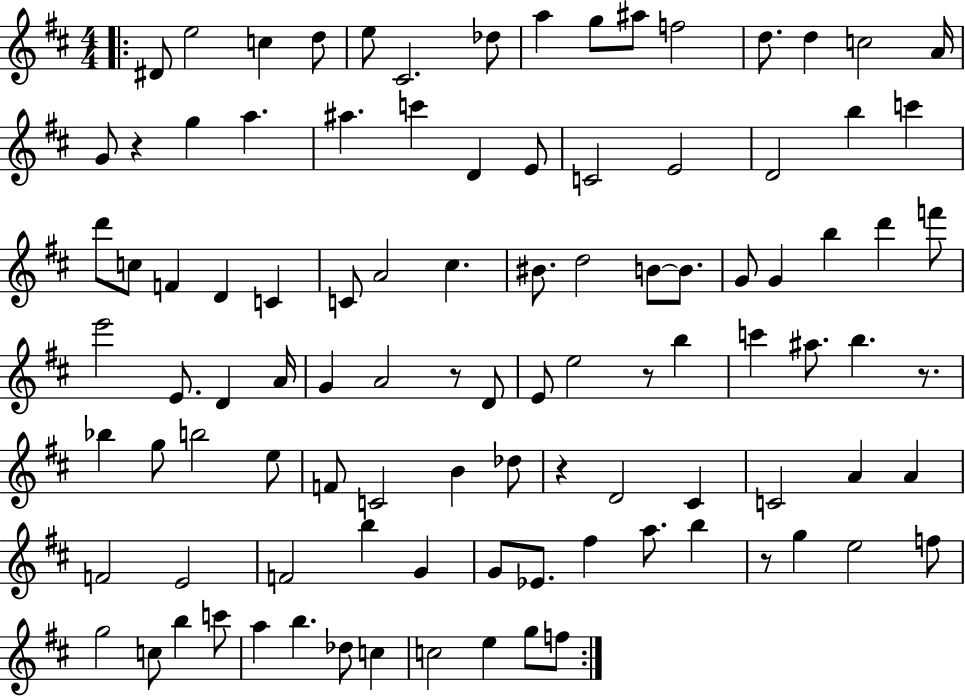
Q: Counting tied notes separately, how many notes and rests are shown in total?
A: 101